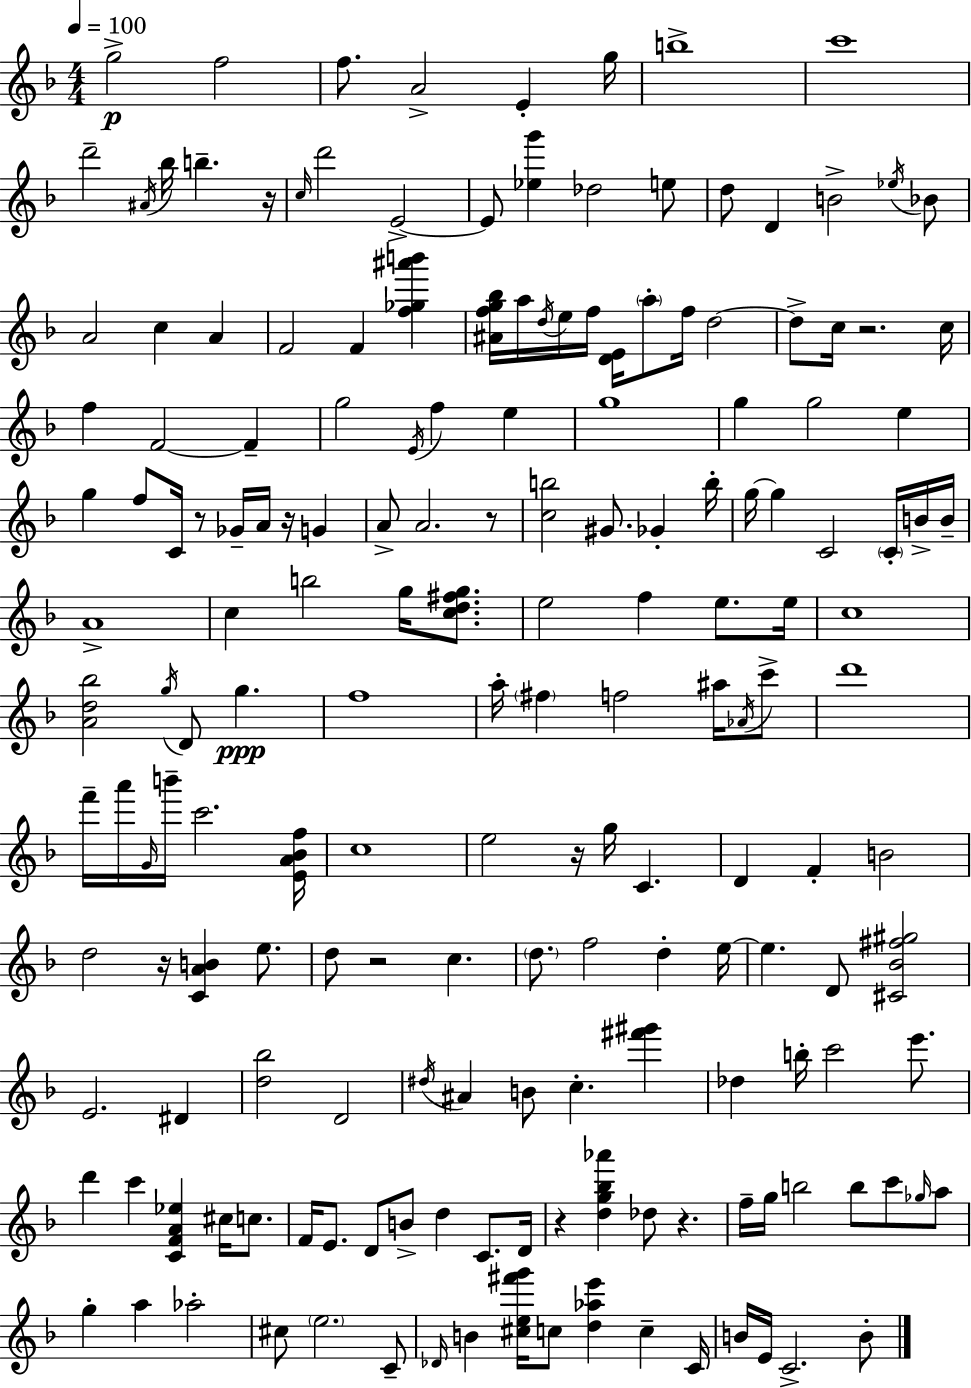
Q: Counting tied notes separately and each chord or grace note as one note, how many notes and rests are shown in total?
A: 179